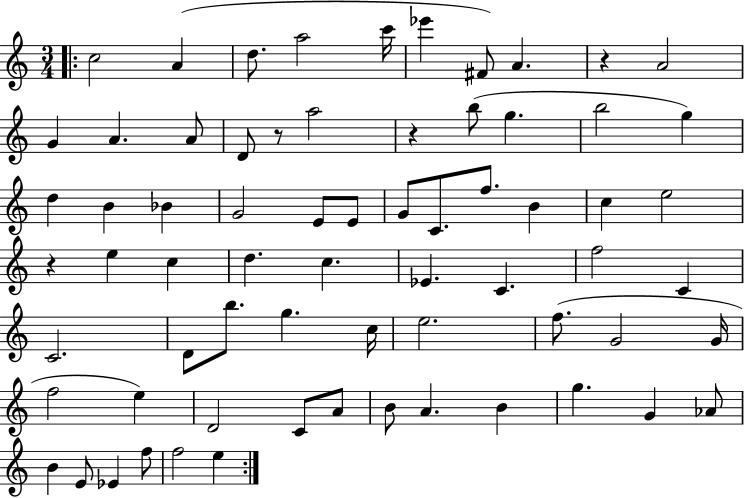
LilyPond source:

{
  \clef treble
  \numericTimeSignature
  \time 3/4
  \key c \major
  \repeat volta 2 { \bar ".|:" c''2 a'4( | d''8. a''2 c'''16 | ees'''4 fis'8) a'4. | r4 a'2 | \break g'4 a'4. a'8 | d'8 r8 a''2 | r4 b''8( g''4. | b''2 g''4) | \break d''4 b'4 bes'4 | g'2 e'8 e'8 | g'8 c'8. f''8. b'4 | c''4 e''2 | \break r4 e''4 c''4 | d''4. c''4. | ees'4. c'4. | f''2 c'4 | \break c'2. | d'8 b''8. g''4. c''16 | e''2. | f''8.( g'2 g'16 | \break f''2 e''4) | d'2 c'8 a'8 | b'8 a'4. b'4 | g''4. g'4 aes'8 | \break b'4 e'8 ees'4 f''8 | f''2 e''4 | }
}